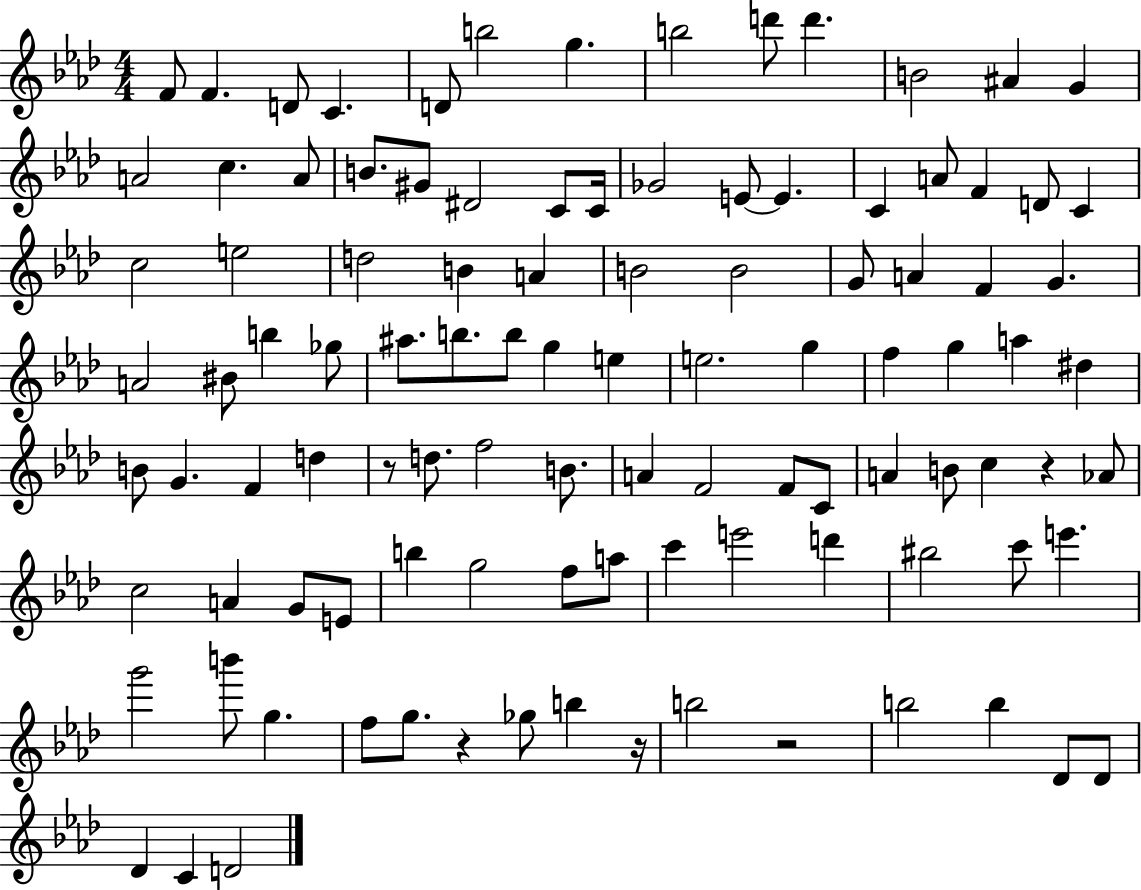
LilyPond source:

{
  \clef treble
  \numericTimeSignature
  \time 4/4
  \key aes \major
  f'8 f'4. d'8 c'4. | d'8 b''2 g''4. | b''2 d'''8 d'''4. | b'2 ais'4 g'4 | \break a'2 c''4. a'8 | b'8. gis'8 dis'2 c'8 c'16 | ges'2 e'8~ e'4. | c'4 a'8 f'4 d'8 c'4 | \break c''2 e''2 | d''2 b'4 a'4 | b'2 b'2 | g'8 a'4 f'4 g'4. | \break a'2 bis'8 b''4 ges''8 | ais''8. b''8. b''8 g''4 e''4 | e''2. g''4 | f''4 g''4 a''4 dis''4 | \break b'8 g'4. f'4 d''4 | r8 d''8. f''2 b'8. | a'4 f'2 f'8 c'8 | a'4 b'8 c''4 r4 aes'8 | \break c''2 a'4 g'8 e'8 | b''4 g''2 f''8 a''8 | c'''4 e'''2 d'''4 | bis''2 c'''8 e'''4. | \break g'''2 b'''8 g''4. | f''8 g''8. r4 ges''8 b''4 r16 | b''2 r2 | b''2 b''4 des'8 des'8 | \break des'4 c'4 d'2 | \bar "|."
}